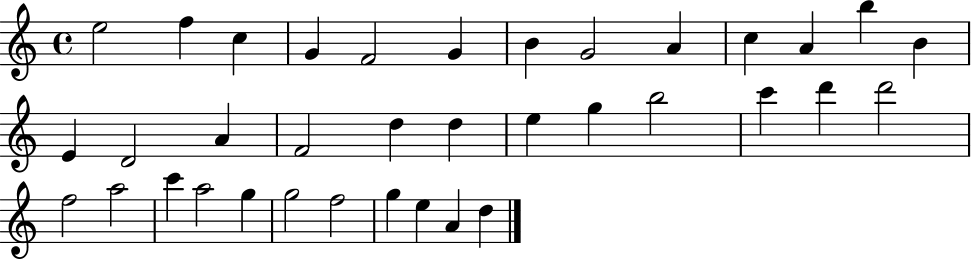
E5/h F5/q C5/q G4/q F4/h G4/q B4/q G4/h A4/q C5/q A4/q B5/q B4/q E4/q D4/h A4/q F4/h D5/q D5/q E5/q G5/q B5/h C6/q D6/q D6/h F5/h A5/h C6/q A5/h G5/q G5/h F5/h G5/q E5/q A4/q D5/q